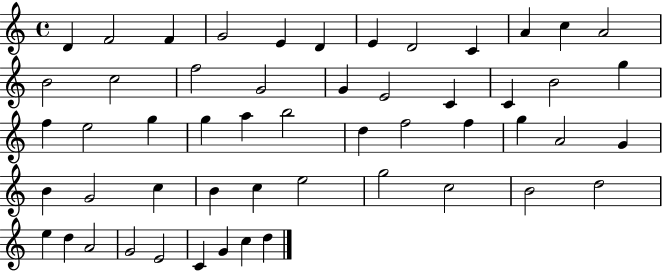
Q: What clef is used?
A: treble